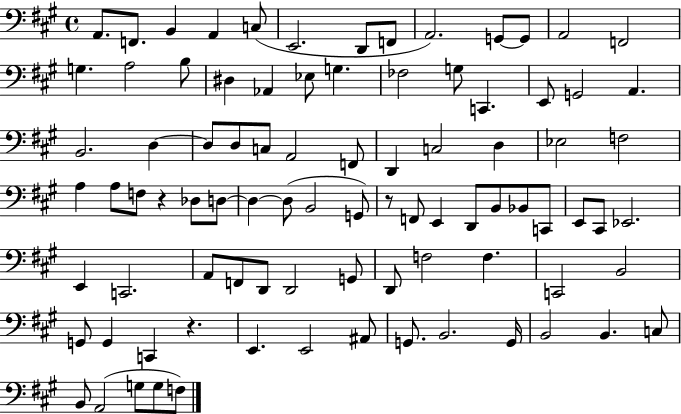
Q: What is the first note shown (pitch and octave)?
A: A2